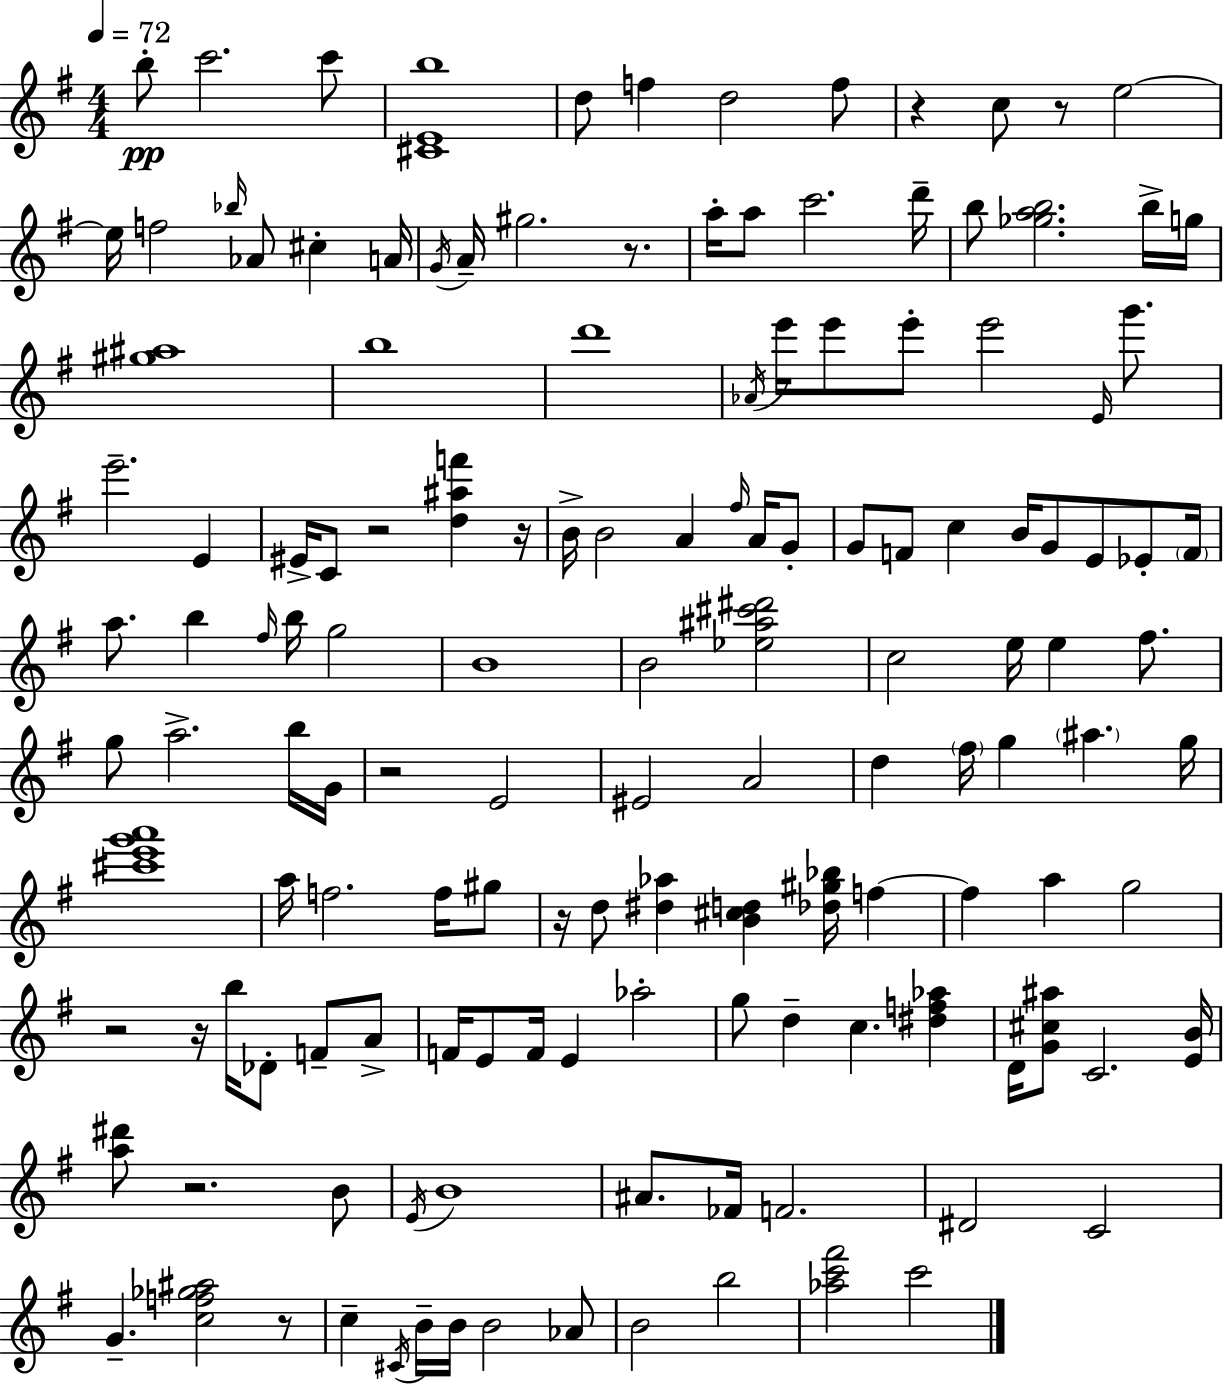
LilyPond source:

{
  \clef treble
  \numericTimeSignature
  \time 4/4
  \key e \minor
  \tempo 4 = 72
  b''8-.\pp c'''2. c'''8 | <cis' e' b''>1 | d''8 f''4 d''2 f''8 | r4 c''8 r8 e''2~ | \break e''16 f''2 \grace { bes''16 } aes'8 cis''4-. a'16 | \acciaccatura { g'16 } a'16-- gis''2. r8. | a''16-. a''8 c'''2. d'''16-- | b''8 <ges'' a'' b''>2. b''16-> g''16 | \break <gis'' ais''>1 | b''1 | d'''1 | \acciaccatura { aes'16 } e'''16 e'''8 e'''8-. e'''2 \grace { e'16 } g'''8. | \break e'''2.-- e'4 | eis'16-> c'8 r2 <d'' ais'' f'''>4 r16 | b'16-> b'2 a'4 \grace { fis''16 } a'16 g'8-. | g'8 f'8 c''4 b'16 g'8 e'8 ees'8-. \parenthesize f'16 | \break a''8. b''4 \grace { fis''16 } b''16 g''2 | b'1 | b'2 <ees'' ais'' cis''' dis'''>2 | c''2 e''16 e''4 fis''8. | \break g''8 a''2.-> b''16 g'16 | r2 e'2 | eis'2 a'2 | d''4 \parenthesize fis''16 g''4 \parenthesize ais''4. g''16 | \break <cis''' e''' g''' a'''>1 | a''16 f''2. f''16 gis''8 | r16 d''8 <dis'' aes''>4 <b' cis'' d''>4 <des'' gis'' bes''>16 f''4~ | f''4 a''4 g''2 | \break r2 r16 b''16 des'8-. f'8-- a'8-> | f'16 e'8 f'16 e'4 aes''2-. | g''8 d''4-- c''4. <dis'' f'' aes''>4 | d'16 <g' cis'' ais''>8 c'2. <e' b'>16 | \break <a'' dis'''>8 r2. b'8 | \acciaccatura { e'16 } b'1 | ais'8. fes'16 f'2. | dis'2 c'2 | \break g'4.-- <c'' f'' ges'' ais''>2 r8 | c''4-- \acciaccatura { cis'16 } b'16-- b'16 b'2 aes'8 | b'2 b''2 | <aes'' c''' fis'''>2 c'''2 | \break \bar "|."
}